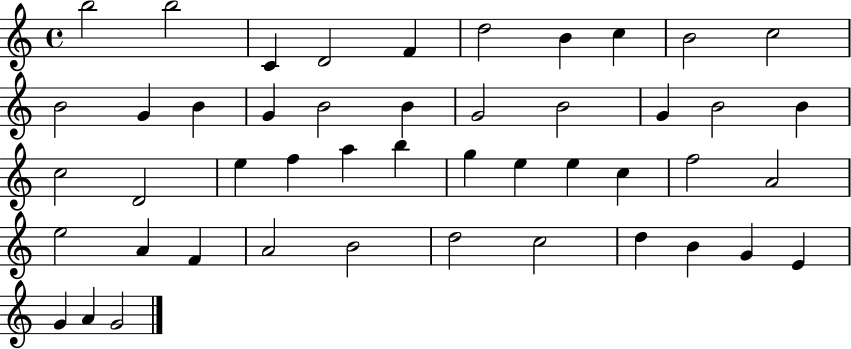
{
  \clef treble
  \time 4/4
  \defaultTimeSignature
  \key c \major
  b''2 b''2 | c'4 d'2 f'4 | d''2 b'4 c''4 | b'2 c''2 | \break b'2 g'4 b'4 | g'4 b'2 b'4 | g'2 b'2 | g'4 b'2 b'4 | \break c''2 d'2 | e''4 f''4 a''4 b''4 | g''4 e''4 e''4 c''4 | f''2 a'2 | \break e''2 a'4 f'4 | a'2 b'2 | d''2 c''2 | d''4 b'4 g'4 e'4 | \break g'4 a'4 g'2 | \bar "|."
}